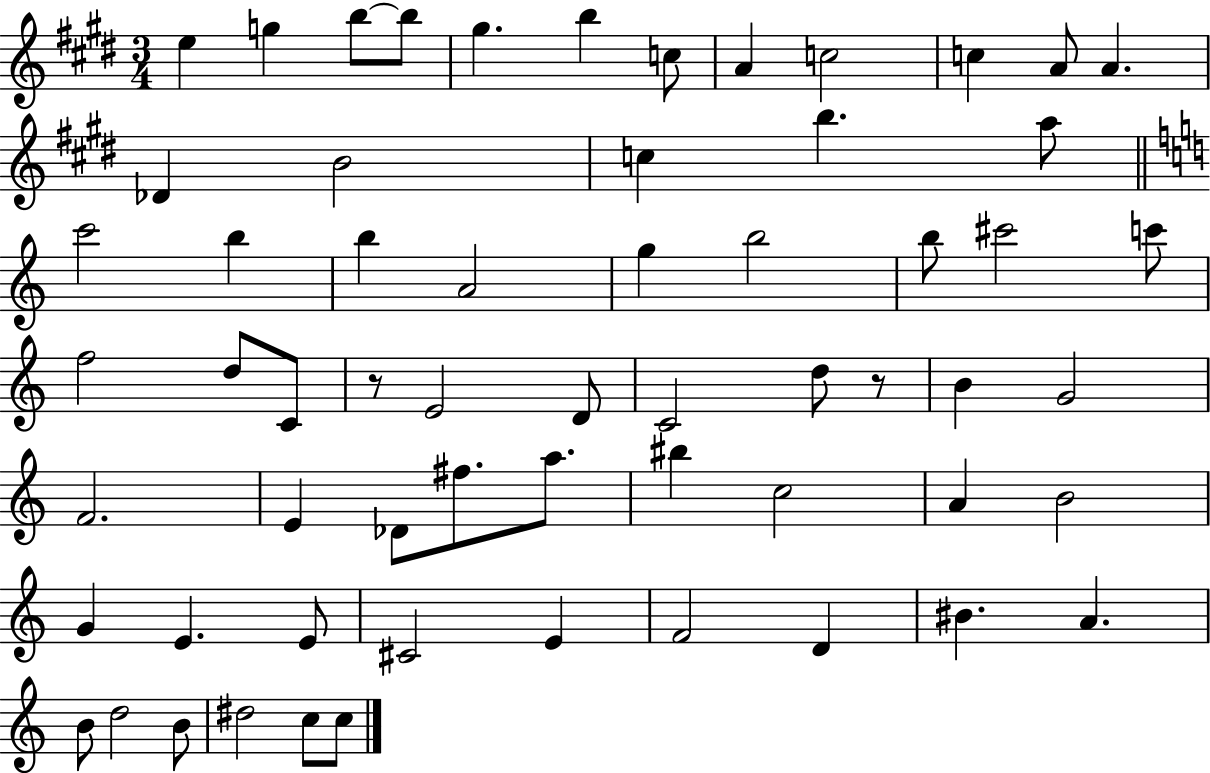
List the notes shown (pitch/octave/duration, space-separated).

E5/q G5/q B5/e B5/e G#5/q. B5/q C5/e A4/q C5/h C5/q A4/e A4/q. Db4/q B4/h C5/q B5/q. A5/e C6/h B5/q B5/q A4/h G5/q B5/h B5/e C#6/h C6/e F5/h D5/e C4/e R/e E4/h D4/e C4/h D5/e R/e B4/q G4/h F4/h. E4/q Db4/e F#5/e. A5/e. B#5/q C5/h A4/q B4/h G4/q E4/q. E4/e C#4/h E4/q F4/h D4/q B#4/q. A4/q. B4/e D5/h B4/e D#5/h C5/e C5/e